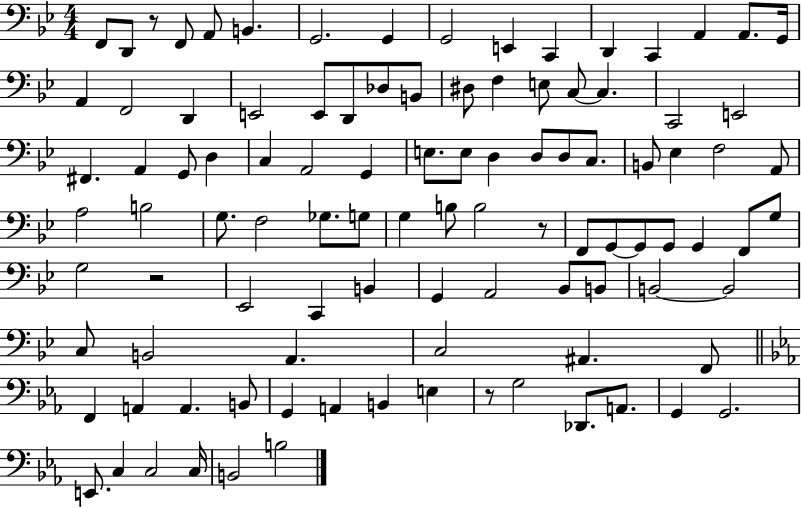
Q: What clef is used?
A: bass